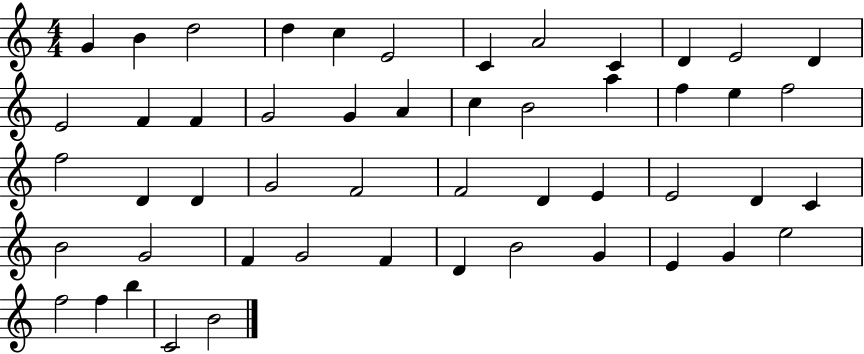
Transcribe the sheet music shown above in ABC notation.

X:1
T:
M:4/4
L:1/8
K:C
G2 B2 d4 | d2 c2 E4 | C2 A4 C2 | D2 E4 D2 |
E4 F2 F2 | G4 G2 A2 | c2 B4 a2 | f2 e2 f4 |
f4 D2 D2 | G4 F4 | F4 D2 E2 | E4 D2 C2 |
B4 G4 | F2 G4 F2 | D2 B4 G2 | E2 G2 e4 |
f4 f2 b2 | C4 B4 |]